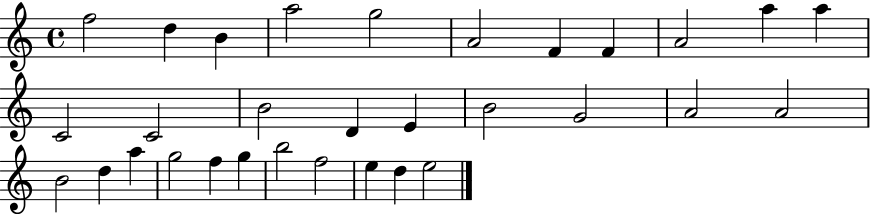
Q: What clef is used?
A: treble